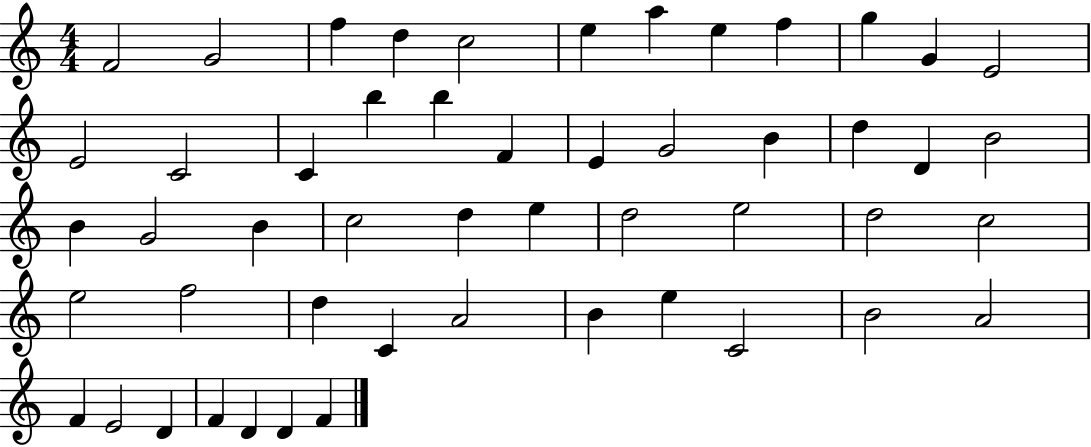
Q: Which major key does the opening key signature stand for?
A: C major